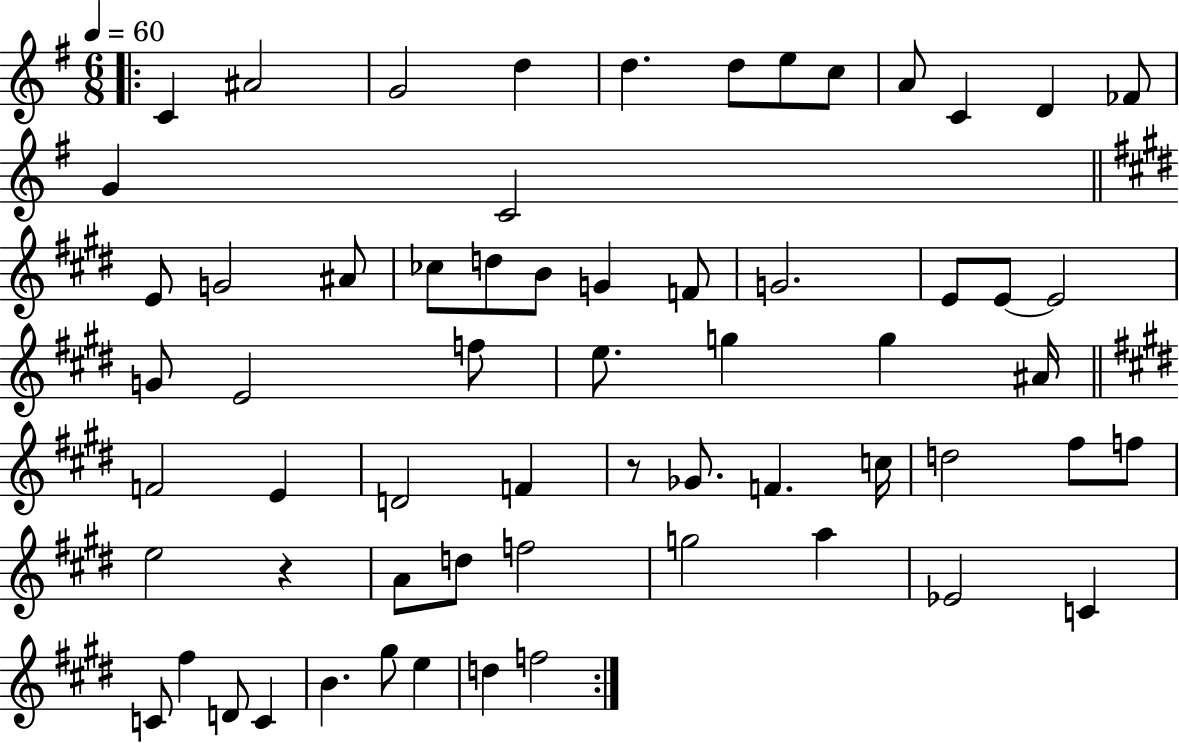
X:1
T:
M:6/8
L:1/8
Q:1/4=60
K:G
|: C2 ^A4 | G4 d2 | d3 d e c | A C2 D2 _F |
G2 C4 ||
K:E
E =G4 ^A | _c =d B =G2 =F | =G6 | E E- E4 |
=G E4 =f | e3/2 =g2 =g2 ^A/2 ||
K:E
=F4 E2 | =D4 =F2 | z _G3/2 =F3 =c/2 | =d4 f =f |
e4 z2 | A =d =f4 | =g4 a2 | _E4 =C2 |
=C f2 =D =C2 | B3 g e2 | =d2 =f4 :|